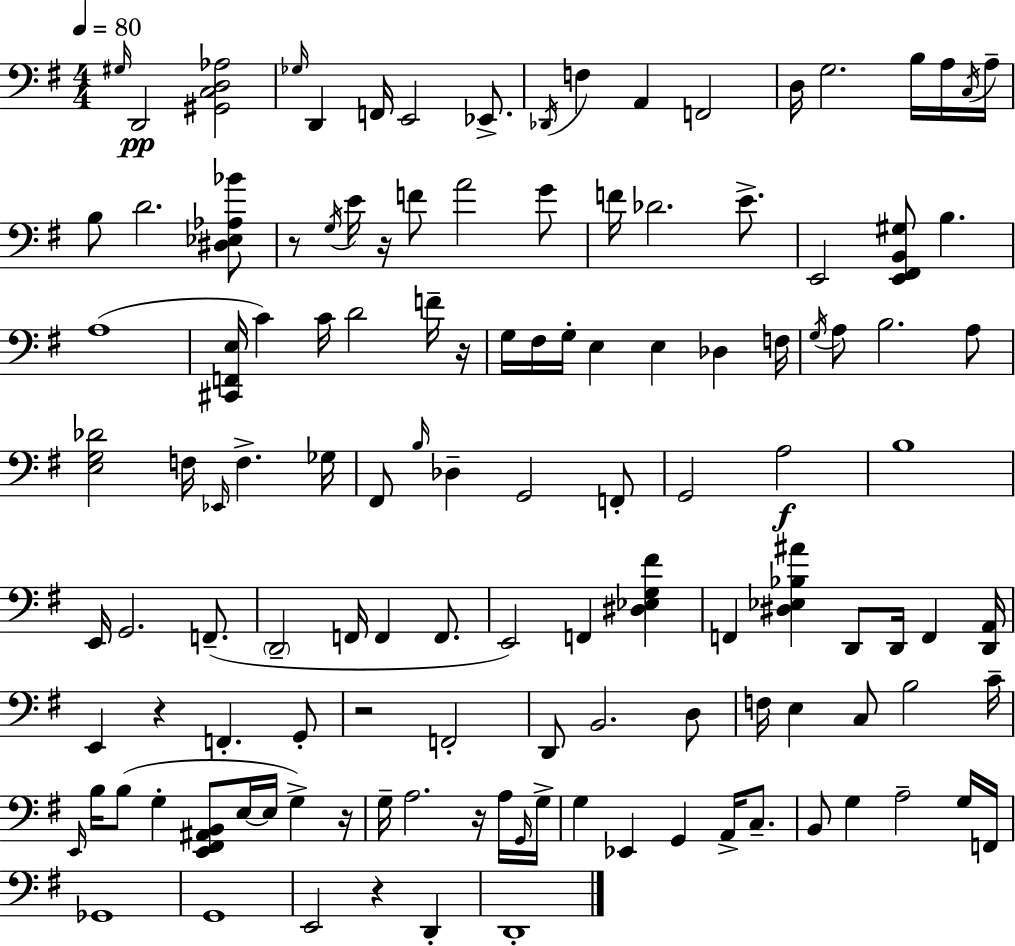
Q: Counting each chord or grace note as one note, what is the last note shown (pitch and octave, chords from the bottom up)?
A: D2